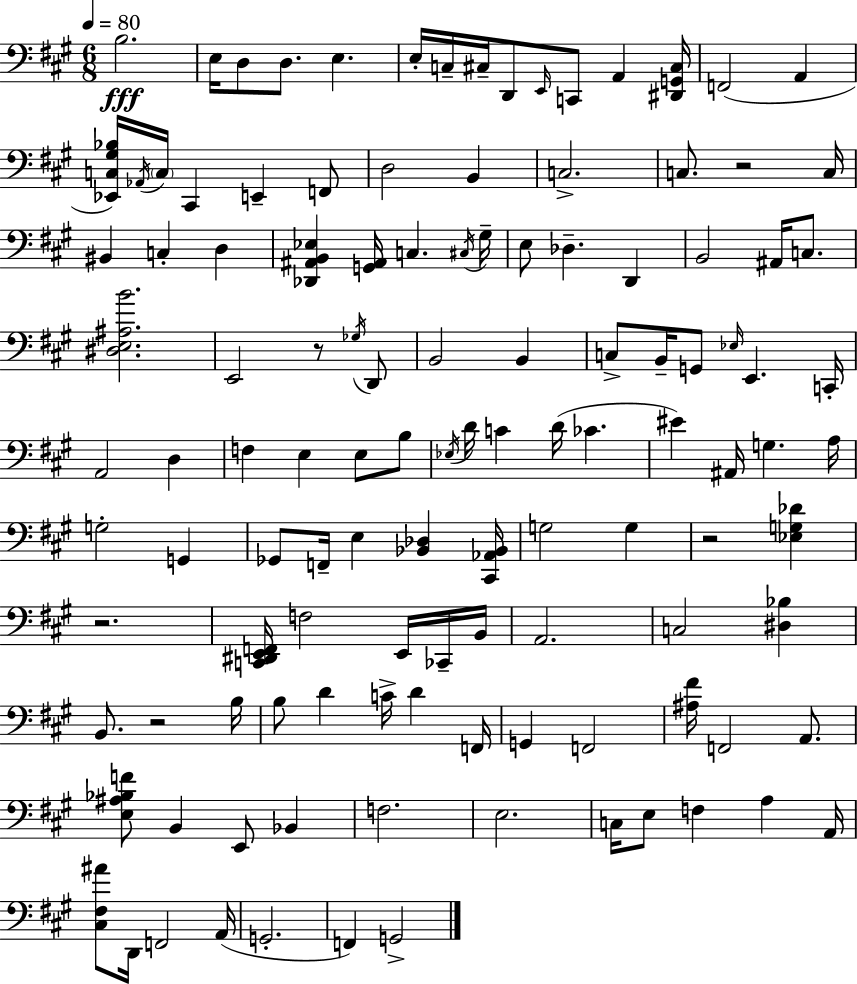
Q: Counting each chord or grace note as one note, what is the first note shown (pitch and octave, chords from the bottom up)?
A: B3